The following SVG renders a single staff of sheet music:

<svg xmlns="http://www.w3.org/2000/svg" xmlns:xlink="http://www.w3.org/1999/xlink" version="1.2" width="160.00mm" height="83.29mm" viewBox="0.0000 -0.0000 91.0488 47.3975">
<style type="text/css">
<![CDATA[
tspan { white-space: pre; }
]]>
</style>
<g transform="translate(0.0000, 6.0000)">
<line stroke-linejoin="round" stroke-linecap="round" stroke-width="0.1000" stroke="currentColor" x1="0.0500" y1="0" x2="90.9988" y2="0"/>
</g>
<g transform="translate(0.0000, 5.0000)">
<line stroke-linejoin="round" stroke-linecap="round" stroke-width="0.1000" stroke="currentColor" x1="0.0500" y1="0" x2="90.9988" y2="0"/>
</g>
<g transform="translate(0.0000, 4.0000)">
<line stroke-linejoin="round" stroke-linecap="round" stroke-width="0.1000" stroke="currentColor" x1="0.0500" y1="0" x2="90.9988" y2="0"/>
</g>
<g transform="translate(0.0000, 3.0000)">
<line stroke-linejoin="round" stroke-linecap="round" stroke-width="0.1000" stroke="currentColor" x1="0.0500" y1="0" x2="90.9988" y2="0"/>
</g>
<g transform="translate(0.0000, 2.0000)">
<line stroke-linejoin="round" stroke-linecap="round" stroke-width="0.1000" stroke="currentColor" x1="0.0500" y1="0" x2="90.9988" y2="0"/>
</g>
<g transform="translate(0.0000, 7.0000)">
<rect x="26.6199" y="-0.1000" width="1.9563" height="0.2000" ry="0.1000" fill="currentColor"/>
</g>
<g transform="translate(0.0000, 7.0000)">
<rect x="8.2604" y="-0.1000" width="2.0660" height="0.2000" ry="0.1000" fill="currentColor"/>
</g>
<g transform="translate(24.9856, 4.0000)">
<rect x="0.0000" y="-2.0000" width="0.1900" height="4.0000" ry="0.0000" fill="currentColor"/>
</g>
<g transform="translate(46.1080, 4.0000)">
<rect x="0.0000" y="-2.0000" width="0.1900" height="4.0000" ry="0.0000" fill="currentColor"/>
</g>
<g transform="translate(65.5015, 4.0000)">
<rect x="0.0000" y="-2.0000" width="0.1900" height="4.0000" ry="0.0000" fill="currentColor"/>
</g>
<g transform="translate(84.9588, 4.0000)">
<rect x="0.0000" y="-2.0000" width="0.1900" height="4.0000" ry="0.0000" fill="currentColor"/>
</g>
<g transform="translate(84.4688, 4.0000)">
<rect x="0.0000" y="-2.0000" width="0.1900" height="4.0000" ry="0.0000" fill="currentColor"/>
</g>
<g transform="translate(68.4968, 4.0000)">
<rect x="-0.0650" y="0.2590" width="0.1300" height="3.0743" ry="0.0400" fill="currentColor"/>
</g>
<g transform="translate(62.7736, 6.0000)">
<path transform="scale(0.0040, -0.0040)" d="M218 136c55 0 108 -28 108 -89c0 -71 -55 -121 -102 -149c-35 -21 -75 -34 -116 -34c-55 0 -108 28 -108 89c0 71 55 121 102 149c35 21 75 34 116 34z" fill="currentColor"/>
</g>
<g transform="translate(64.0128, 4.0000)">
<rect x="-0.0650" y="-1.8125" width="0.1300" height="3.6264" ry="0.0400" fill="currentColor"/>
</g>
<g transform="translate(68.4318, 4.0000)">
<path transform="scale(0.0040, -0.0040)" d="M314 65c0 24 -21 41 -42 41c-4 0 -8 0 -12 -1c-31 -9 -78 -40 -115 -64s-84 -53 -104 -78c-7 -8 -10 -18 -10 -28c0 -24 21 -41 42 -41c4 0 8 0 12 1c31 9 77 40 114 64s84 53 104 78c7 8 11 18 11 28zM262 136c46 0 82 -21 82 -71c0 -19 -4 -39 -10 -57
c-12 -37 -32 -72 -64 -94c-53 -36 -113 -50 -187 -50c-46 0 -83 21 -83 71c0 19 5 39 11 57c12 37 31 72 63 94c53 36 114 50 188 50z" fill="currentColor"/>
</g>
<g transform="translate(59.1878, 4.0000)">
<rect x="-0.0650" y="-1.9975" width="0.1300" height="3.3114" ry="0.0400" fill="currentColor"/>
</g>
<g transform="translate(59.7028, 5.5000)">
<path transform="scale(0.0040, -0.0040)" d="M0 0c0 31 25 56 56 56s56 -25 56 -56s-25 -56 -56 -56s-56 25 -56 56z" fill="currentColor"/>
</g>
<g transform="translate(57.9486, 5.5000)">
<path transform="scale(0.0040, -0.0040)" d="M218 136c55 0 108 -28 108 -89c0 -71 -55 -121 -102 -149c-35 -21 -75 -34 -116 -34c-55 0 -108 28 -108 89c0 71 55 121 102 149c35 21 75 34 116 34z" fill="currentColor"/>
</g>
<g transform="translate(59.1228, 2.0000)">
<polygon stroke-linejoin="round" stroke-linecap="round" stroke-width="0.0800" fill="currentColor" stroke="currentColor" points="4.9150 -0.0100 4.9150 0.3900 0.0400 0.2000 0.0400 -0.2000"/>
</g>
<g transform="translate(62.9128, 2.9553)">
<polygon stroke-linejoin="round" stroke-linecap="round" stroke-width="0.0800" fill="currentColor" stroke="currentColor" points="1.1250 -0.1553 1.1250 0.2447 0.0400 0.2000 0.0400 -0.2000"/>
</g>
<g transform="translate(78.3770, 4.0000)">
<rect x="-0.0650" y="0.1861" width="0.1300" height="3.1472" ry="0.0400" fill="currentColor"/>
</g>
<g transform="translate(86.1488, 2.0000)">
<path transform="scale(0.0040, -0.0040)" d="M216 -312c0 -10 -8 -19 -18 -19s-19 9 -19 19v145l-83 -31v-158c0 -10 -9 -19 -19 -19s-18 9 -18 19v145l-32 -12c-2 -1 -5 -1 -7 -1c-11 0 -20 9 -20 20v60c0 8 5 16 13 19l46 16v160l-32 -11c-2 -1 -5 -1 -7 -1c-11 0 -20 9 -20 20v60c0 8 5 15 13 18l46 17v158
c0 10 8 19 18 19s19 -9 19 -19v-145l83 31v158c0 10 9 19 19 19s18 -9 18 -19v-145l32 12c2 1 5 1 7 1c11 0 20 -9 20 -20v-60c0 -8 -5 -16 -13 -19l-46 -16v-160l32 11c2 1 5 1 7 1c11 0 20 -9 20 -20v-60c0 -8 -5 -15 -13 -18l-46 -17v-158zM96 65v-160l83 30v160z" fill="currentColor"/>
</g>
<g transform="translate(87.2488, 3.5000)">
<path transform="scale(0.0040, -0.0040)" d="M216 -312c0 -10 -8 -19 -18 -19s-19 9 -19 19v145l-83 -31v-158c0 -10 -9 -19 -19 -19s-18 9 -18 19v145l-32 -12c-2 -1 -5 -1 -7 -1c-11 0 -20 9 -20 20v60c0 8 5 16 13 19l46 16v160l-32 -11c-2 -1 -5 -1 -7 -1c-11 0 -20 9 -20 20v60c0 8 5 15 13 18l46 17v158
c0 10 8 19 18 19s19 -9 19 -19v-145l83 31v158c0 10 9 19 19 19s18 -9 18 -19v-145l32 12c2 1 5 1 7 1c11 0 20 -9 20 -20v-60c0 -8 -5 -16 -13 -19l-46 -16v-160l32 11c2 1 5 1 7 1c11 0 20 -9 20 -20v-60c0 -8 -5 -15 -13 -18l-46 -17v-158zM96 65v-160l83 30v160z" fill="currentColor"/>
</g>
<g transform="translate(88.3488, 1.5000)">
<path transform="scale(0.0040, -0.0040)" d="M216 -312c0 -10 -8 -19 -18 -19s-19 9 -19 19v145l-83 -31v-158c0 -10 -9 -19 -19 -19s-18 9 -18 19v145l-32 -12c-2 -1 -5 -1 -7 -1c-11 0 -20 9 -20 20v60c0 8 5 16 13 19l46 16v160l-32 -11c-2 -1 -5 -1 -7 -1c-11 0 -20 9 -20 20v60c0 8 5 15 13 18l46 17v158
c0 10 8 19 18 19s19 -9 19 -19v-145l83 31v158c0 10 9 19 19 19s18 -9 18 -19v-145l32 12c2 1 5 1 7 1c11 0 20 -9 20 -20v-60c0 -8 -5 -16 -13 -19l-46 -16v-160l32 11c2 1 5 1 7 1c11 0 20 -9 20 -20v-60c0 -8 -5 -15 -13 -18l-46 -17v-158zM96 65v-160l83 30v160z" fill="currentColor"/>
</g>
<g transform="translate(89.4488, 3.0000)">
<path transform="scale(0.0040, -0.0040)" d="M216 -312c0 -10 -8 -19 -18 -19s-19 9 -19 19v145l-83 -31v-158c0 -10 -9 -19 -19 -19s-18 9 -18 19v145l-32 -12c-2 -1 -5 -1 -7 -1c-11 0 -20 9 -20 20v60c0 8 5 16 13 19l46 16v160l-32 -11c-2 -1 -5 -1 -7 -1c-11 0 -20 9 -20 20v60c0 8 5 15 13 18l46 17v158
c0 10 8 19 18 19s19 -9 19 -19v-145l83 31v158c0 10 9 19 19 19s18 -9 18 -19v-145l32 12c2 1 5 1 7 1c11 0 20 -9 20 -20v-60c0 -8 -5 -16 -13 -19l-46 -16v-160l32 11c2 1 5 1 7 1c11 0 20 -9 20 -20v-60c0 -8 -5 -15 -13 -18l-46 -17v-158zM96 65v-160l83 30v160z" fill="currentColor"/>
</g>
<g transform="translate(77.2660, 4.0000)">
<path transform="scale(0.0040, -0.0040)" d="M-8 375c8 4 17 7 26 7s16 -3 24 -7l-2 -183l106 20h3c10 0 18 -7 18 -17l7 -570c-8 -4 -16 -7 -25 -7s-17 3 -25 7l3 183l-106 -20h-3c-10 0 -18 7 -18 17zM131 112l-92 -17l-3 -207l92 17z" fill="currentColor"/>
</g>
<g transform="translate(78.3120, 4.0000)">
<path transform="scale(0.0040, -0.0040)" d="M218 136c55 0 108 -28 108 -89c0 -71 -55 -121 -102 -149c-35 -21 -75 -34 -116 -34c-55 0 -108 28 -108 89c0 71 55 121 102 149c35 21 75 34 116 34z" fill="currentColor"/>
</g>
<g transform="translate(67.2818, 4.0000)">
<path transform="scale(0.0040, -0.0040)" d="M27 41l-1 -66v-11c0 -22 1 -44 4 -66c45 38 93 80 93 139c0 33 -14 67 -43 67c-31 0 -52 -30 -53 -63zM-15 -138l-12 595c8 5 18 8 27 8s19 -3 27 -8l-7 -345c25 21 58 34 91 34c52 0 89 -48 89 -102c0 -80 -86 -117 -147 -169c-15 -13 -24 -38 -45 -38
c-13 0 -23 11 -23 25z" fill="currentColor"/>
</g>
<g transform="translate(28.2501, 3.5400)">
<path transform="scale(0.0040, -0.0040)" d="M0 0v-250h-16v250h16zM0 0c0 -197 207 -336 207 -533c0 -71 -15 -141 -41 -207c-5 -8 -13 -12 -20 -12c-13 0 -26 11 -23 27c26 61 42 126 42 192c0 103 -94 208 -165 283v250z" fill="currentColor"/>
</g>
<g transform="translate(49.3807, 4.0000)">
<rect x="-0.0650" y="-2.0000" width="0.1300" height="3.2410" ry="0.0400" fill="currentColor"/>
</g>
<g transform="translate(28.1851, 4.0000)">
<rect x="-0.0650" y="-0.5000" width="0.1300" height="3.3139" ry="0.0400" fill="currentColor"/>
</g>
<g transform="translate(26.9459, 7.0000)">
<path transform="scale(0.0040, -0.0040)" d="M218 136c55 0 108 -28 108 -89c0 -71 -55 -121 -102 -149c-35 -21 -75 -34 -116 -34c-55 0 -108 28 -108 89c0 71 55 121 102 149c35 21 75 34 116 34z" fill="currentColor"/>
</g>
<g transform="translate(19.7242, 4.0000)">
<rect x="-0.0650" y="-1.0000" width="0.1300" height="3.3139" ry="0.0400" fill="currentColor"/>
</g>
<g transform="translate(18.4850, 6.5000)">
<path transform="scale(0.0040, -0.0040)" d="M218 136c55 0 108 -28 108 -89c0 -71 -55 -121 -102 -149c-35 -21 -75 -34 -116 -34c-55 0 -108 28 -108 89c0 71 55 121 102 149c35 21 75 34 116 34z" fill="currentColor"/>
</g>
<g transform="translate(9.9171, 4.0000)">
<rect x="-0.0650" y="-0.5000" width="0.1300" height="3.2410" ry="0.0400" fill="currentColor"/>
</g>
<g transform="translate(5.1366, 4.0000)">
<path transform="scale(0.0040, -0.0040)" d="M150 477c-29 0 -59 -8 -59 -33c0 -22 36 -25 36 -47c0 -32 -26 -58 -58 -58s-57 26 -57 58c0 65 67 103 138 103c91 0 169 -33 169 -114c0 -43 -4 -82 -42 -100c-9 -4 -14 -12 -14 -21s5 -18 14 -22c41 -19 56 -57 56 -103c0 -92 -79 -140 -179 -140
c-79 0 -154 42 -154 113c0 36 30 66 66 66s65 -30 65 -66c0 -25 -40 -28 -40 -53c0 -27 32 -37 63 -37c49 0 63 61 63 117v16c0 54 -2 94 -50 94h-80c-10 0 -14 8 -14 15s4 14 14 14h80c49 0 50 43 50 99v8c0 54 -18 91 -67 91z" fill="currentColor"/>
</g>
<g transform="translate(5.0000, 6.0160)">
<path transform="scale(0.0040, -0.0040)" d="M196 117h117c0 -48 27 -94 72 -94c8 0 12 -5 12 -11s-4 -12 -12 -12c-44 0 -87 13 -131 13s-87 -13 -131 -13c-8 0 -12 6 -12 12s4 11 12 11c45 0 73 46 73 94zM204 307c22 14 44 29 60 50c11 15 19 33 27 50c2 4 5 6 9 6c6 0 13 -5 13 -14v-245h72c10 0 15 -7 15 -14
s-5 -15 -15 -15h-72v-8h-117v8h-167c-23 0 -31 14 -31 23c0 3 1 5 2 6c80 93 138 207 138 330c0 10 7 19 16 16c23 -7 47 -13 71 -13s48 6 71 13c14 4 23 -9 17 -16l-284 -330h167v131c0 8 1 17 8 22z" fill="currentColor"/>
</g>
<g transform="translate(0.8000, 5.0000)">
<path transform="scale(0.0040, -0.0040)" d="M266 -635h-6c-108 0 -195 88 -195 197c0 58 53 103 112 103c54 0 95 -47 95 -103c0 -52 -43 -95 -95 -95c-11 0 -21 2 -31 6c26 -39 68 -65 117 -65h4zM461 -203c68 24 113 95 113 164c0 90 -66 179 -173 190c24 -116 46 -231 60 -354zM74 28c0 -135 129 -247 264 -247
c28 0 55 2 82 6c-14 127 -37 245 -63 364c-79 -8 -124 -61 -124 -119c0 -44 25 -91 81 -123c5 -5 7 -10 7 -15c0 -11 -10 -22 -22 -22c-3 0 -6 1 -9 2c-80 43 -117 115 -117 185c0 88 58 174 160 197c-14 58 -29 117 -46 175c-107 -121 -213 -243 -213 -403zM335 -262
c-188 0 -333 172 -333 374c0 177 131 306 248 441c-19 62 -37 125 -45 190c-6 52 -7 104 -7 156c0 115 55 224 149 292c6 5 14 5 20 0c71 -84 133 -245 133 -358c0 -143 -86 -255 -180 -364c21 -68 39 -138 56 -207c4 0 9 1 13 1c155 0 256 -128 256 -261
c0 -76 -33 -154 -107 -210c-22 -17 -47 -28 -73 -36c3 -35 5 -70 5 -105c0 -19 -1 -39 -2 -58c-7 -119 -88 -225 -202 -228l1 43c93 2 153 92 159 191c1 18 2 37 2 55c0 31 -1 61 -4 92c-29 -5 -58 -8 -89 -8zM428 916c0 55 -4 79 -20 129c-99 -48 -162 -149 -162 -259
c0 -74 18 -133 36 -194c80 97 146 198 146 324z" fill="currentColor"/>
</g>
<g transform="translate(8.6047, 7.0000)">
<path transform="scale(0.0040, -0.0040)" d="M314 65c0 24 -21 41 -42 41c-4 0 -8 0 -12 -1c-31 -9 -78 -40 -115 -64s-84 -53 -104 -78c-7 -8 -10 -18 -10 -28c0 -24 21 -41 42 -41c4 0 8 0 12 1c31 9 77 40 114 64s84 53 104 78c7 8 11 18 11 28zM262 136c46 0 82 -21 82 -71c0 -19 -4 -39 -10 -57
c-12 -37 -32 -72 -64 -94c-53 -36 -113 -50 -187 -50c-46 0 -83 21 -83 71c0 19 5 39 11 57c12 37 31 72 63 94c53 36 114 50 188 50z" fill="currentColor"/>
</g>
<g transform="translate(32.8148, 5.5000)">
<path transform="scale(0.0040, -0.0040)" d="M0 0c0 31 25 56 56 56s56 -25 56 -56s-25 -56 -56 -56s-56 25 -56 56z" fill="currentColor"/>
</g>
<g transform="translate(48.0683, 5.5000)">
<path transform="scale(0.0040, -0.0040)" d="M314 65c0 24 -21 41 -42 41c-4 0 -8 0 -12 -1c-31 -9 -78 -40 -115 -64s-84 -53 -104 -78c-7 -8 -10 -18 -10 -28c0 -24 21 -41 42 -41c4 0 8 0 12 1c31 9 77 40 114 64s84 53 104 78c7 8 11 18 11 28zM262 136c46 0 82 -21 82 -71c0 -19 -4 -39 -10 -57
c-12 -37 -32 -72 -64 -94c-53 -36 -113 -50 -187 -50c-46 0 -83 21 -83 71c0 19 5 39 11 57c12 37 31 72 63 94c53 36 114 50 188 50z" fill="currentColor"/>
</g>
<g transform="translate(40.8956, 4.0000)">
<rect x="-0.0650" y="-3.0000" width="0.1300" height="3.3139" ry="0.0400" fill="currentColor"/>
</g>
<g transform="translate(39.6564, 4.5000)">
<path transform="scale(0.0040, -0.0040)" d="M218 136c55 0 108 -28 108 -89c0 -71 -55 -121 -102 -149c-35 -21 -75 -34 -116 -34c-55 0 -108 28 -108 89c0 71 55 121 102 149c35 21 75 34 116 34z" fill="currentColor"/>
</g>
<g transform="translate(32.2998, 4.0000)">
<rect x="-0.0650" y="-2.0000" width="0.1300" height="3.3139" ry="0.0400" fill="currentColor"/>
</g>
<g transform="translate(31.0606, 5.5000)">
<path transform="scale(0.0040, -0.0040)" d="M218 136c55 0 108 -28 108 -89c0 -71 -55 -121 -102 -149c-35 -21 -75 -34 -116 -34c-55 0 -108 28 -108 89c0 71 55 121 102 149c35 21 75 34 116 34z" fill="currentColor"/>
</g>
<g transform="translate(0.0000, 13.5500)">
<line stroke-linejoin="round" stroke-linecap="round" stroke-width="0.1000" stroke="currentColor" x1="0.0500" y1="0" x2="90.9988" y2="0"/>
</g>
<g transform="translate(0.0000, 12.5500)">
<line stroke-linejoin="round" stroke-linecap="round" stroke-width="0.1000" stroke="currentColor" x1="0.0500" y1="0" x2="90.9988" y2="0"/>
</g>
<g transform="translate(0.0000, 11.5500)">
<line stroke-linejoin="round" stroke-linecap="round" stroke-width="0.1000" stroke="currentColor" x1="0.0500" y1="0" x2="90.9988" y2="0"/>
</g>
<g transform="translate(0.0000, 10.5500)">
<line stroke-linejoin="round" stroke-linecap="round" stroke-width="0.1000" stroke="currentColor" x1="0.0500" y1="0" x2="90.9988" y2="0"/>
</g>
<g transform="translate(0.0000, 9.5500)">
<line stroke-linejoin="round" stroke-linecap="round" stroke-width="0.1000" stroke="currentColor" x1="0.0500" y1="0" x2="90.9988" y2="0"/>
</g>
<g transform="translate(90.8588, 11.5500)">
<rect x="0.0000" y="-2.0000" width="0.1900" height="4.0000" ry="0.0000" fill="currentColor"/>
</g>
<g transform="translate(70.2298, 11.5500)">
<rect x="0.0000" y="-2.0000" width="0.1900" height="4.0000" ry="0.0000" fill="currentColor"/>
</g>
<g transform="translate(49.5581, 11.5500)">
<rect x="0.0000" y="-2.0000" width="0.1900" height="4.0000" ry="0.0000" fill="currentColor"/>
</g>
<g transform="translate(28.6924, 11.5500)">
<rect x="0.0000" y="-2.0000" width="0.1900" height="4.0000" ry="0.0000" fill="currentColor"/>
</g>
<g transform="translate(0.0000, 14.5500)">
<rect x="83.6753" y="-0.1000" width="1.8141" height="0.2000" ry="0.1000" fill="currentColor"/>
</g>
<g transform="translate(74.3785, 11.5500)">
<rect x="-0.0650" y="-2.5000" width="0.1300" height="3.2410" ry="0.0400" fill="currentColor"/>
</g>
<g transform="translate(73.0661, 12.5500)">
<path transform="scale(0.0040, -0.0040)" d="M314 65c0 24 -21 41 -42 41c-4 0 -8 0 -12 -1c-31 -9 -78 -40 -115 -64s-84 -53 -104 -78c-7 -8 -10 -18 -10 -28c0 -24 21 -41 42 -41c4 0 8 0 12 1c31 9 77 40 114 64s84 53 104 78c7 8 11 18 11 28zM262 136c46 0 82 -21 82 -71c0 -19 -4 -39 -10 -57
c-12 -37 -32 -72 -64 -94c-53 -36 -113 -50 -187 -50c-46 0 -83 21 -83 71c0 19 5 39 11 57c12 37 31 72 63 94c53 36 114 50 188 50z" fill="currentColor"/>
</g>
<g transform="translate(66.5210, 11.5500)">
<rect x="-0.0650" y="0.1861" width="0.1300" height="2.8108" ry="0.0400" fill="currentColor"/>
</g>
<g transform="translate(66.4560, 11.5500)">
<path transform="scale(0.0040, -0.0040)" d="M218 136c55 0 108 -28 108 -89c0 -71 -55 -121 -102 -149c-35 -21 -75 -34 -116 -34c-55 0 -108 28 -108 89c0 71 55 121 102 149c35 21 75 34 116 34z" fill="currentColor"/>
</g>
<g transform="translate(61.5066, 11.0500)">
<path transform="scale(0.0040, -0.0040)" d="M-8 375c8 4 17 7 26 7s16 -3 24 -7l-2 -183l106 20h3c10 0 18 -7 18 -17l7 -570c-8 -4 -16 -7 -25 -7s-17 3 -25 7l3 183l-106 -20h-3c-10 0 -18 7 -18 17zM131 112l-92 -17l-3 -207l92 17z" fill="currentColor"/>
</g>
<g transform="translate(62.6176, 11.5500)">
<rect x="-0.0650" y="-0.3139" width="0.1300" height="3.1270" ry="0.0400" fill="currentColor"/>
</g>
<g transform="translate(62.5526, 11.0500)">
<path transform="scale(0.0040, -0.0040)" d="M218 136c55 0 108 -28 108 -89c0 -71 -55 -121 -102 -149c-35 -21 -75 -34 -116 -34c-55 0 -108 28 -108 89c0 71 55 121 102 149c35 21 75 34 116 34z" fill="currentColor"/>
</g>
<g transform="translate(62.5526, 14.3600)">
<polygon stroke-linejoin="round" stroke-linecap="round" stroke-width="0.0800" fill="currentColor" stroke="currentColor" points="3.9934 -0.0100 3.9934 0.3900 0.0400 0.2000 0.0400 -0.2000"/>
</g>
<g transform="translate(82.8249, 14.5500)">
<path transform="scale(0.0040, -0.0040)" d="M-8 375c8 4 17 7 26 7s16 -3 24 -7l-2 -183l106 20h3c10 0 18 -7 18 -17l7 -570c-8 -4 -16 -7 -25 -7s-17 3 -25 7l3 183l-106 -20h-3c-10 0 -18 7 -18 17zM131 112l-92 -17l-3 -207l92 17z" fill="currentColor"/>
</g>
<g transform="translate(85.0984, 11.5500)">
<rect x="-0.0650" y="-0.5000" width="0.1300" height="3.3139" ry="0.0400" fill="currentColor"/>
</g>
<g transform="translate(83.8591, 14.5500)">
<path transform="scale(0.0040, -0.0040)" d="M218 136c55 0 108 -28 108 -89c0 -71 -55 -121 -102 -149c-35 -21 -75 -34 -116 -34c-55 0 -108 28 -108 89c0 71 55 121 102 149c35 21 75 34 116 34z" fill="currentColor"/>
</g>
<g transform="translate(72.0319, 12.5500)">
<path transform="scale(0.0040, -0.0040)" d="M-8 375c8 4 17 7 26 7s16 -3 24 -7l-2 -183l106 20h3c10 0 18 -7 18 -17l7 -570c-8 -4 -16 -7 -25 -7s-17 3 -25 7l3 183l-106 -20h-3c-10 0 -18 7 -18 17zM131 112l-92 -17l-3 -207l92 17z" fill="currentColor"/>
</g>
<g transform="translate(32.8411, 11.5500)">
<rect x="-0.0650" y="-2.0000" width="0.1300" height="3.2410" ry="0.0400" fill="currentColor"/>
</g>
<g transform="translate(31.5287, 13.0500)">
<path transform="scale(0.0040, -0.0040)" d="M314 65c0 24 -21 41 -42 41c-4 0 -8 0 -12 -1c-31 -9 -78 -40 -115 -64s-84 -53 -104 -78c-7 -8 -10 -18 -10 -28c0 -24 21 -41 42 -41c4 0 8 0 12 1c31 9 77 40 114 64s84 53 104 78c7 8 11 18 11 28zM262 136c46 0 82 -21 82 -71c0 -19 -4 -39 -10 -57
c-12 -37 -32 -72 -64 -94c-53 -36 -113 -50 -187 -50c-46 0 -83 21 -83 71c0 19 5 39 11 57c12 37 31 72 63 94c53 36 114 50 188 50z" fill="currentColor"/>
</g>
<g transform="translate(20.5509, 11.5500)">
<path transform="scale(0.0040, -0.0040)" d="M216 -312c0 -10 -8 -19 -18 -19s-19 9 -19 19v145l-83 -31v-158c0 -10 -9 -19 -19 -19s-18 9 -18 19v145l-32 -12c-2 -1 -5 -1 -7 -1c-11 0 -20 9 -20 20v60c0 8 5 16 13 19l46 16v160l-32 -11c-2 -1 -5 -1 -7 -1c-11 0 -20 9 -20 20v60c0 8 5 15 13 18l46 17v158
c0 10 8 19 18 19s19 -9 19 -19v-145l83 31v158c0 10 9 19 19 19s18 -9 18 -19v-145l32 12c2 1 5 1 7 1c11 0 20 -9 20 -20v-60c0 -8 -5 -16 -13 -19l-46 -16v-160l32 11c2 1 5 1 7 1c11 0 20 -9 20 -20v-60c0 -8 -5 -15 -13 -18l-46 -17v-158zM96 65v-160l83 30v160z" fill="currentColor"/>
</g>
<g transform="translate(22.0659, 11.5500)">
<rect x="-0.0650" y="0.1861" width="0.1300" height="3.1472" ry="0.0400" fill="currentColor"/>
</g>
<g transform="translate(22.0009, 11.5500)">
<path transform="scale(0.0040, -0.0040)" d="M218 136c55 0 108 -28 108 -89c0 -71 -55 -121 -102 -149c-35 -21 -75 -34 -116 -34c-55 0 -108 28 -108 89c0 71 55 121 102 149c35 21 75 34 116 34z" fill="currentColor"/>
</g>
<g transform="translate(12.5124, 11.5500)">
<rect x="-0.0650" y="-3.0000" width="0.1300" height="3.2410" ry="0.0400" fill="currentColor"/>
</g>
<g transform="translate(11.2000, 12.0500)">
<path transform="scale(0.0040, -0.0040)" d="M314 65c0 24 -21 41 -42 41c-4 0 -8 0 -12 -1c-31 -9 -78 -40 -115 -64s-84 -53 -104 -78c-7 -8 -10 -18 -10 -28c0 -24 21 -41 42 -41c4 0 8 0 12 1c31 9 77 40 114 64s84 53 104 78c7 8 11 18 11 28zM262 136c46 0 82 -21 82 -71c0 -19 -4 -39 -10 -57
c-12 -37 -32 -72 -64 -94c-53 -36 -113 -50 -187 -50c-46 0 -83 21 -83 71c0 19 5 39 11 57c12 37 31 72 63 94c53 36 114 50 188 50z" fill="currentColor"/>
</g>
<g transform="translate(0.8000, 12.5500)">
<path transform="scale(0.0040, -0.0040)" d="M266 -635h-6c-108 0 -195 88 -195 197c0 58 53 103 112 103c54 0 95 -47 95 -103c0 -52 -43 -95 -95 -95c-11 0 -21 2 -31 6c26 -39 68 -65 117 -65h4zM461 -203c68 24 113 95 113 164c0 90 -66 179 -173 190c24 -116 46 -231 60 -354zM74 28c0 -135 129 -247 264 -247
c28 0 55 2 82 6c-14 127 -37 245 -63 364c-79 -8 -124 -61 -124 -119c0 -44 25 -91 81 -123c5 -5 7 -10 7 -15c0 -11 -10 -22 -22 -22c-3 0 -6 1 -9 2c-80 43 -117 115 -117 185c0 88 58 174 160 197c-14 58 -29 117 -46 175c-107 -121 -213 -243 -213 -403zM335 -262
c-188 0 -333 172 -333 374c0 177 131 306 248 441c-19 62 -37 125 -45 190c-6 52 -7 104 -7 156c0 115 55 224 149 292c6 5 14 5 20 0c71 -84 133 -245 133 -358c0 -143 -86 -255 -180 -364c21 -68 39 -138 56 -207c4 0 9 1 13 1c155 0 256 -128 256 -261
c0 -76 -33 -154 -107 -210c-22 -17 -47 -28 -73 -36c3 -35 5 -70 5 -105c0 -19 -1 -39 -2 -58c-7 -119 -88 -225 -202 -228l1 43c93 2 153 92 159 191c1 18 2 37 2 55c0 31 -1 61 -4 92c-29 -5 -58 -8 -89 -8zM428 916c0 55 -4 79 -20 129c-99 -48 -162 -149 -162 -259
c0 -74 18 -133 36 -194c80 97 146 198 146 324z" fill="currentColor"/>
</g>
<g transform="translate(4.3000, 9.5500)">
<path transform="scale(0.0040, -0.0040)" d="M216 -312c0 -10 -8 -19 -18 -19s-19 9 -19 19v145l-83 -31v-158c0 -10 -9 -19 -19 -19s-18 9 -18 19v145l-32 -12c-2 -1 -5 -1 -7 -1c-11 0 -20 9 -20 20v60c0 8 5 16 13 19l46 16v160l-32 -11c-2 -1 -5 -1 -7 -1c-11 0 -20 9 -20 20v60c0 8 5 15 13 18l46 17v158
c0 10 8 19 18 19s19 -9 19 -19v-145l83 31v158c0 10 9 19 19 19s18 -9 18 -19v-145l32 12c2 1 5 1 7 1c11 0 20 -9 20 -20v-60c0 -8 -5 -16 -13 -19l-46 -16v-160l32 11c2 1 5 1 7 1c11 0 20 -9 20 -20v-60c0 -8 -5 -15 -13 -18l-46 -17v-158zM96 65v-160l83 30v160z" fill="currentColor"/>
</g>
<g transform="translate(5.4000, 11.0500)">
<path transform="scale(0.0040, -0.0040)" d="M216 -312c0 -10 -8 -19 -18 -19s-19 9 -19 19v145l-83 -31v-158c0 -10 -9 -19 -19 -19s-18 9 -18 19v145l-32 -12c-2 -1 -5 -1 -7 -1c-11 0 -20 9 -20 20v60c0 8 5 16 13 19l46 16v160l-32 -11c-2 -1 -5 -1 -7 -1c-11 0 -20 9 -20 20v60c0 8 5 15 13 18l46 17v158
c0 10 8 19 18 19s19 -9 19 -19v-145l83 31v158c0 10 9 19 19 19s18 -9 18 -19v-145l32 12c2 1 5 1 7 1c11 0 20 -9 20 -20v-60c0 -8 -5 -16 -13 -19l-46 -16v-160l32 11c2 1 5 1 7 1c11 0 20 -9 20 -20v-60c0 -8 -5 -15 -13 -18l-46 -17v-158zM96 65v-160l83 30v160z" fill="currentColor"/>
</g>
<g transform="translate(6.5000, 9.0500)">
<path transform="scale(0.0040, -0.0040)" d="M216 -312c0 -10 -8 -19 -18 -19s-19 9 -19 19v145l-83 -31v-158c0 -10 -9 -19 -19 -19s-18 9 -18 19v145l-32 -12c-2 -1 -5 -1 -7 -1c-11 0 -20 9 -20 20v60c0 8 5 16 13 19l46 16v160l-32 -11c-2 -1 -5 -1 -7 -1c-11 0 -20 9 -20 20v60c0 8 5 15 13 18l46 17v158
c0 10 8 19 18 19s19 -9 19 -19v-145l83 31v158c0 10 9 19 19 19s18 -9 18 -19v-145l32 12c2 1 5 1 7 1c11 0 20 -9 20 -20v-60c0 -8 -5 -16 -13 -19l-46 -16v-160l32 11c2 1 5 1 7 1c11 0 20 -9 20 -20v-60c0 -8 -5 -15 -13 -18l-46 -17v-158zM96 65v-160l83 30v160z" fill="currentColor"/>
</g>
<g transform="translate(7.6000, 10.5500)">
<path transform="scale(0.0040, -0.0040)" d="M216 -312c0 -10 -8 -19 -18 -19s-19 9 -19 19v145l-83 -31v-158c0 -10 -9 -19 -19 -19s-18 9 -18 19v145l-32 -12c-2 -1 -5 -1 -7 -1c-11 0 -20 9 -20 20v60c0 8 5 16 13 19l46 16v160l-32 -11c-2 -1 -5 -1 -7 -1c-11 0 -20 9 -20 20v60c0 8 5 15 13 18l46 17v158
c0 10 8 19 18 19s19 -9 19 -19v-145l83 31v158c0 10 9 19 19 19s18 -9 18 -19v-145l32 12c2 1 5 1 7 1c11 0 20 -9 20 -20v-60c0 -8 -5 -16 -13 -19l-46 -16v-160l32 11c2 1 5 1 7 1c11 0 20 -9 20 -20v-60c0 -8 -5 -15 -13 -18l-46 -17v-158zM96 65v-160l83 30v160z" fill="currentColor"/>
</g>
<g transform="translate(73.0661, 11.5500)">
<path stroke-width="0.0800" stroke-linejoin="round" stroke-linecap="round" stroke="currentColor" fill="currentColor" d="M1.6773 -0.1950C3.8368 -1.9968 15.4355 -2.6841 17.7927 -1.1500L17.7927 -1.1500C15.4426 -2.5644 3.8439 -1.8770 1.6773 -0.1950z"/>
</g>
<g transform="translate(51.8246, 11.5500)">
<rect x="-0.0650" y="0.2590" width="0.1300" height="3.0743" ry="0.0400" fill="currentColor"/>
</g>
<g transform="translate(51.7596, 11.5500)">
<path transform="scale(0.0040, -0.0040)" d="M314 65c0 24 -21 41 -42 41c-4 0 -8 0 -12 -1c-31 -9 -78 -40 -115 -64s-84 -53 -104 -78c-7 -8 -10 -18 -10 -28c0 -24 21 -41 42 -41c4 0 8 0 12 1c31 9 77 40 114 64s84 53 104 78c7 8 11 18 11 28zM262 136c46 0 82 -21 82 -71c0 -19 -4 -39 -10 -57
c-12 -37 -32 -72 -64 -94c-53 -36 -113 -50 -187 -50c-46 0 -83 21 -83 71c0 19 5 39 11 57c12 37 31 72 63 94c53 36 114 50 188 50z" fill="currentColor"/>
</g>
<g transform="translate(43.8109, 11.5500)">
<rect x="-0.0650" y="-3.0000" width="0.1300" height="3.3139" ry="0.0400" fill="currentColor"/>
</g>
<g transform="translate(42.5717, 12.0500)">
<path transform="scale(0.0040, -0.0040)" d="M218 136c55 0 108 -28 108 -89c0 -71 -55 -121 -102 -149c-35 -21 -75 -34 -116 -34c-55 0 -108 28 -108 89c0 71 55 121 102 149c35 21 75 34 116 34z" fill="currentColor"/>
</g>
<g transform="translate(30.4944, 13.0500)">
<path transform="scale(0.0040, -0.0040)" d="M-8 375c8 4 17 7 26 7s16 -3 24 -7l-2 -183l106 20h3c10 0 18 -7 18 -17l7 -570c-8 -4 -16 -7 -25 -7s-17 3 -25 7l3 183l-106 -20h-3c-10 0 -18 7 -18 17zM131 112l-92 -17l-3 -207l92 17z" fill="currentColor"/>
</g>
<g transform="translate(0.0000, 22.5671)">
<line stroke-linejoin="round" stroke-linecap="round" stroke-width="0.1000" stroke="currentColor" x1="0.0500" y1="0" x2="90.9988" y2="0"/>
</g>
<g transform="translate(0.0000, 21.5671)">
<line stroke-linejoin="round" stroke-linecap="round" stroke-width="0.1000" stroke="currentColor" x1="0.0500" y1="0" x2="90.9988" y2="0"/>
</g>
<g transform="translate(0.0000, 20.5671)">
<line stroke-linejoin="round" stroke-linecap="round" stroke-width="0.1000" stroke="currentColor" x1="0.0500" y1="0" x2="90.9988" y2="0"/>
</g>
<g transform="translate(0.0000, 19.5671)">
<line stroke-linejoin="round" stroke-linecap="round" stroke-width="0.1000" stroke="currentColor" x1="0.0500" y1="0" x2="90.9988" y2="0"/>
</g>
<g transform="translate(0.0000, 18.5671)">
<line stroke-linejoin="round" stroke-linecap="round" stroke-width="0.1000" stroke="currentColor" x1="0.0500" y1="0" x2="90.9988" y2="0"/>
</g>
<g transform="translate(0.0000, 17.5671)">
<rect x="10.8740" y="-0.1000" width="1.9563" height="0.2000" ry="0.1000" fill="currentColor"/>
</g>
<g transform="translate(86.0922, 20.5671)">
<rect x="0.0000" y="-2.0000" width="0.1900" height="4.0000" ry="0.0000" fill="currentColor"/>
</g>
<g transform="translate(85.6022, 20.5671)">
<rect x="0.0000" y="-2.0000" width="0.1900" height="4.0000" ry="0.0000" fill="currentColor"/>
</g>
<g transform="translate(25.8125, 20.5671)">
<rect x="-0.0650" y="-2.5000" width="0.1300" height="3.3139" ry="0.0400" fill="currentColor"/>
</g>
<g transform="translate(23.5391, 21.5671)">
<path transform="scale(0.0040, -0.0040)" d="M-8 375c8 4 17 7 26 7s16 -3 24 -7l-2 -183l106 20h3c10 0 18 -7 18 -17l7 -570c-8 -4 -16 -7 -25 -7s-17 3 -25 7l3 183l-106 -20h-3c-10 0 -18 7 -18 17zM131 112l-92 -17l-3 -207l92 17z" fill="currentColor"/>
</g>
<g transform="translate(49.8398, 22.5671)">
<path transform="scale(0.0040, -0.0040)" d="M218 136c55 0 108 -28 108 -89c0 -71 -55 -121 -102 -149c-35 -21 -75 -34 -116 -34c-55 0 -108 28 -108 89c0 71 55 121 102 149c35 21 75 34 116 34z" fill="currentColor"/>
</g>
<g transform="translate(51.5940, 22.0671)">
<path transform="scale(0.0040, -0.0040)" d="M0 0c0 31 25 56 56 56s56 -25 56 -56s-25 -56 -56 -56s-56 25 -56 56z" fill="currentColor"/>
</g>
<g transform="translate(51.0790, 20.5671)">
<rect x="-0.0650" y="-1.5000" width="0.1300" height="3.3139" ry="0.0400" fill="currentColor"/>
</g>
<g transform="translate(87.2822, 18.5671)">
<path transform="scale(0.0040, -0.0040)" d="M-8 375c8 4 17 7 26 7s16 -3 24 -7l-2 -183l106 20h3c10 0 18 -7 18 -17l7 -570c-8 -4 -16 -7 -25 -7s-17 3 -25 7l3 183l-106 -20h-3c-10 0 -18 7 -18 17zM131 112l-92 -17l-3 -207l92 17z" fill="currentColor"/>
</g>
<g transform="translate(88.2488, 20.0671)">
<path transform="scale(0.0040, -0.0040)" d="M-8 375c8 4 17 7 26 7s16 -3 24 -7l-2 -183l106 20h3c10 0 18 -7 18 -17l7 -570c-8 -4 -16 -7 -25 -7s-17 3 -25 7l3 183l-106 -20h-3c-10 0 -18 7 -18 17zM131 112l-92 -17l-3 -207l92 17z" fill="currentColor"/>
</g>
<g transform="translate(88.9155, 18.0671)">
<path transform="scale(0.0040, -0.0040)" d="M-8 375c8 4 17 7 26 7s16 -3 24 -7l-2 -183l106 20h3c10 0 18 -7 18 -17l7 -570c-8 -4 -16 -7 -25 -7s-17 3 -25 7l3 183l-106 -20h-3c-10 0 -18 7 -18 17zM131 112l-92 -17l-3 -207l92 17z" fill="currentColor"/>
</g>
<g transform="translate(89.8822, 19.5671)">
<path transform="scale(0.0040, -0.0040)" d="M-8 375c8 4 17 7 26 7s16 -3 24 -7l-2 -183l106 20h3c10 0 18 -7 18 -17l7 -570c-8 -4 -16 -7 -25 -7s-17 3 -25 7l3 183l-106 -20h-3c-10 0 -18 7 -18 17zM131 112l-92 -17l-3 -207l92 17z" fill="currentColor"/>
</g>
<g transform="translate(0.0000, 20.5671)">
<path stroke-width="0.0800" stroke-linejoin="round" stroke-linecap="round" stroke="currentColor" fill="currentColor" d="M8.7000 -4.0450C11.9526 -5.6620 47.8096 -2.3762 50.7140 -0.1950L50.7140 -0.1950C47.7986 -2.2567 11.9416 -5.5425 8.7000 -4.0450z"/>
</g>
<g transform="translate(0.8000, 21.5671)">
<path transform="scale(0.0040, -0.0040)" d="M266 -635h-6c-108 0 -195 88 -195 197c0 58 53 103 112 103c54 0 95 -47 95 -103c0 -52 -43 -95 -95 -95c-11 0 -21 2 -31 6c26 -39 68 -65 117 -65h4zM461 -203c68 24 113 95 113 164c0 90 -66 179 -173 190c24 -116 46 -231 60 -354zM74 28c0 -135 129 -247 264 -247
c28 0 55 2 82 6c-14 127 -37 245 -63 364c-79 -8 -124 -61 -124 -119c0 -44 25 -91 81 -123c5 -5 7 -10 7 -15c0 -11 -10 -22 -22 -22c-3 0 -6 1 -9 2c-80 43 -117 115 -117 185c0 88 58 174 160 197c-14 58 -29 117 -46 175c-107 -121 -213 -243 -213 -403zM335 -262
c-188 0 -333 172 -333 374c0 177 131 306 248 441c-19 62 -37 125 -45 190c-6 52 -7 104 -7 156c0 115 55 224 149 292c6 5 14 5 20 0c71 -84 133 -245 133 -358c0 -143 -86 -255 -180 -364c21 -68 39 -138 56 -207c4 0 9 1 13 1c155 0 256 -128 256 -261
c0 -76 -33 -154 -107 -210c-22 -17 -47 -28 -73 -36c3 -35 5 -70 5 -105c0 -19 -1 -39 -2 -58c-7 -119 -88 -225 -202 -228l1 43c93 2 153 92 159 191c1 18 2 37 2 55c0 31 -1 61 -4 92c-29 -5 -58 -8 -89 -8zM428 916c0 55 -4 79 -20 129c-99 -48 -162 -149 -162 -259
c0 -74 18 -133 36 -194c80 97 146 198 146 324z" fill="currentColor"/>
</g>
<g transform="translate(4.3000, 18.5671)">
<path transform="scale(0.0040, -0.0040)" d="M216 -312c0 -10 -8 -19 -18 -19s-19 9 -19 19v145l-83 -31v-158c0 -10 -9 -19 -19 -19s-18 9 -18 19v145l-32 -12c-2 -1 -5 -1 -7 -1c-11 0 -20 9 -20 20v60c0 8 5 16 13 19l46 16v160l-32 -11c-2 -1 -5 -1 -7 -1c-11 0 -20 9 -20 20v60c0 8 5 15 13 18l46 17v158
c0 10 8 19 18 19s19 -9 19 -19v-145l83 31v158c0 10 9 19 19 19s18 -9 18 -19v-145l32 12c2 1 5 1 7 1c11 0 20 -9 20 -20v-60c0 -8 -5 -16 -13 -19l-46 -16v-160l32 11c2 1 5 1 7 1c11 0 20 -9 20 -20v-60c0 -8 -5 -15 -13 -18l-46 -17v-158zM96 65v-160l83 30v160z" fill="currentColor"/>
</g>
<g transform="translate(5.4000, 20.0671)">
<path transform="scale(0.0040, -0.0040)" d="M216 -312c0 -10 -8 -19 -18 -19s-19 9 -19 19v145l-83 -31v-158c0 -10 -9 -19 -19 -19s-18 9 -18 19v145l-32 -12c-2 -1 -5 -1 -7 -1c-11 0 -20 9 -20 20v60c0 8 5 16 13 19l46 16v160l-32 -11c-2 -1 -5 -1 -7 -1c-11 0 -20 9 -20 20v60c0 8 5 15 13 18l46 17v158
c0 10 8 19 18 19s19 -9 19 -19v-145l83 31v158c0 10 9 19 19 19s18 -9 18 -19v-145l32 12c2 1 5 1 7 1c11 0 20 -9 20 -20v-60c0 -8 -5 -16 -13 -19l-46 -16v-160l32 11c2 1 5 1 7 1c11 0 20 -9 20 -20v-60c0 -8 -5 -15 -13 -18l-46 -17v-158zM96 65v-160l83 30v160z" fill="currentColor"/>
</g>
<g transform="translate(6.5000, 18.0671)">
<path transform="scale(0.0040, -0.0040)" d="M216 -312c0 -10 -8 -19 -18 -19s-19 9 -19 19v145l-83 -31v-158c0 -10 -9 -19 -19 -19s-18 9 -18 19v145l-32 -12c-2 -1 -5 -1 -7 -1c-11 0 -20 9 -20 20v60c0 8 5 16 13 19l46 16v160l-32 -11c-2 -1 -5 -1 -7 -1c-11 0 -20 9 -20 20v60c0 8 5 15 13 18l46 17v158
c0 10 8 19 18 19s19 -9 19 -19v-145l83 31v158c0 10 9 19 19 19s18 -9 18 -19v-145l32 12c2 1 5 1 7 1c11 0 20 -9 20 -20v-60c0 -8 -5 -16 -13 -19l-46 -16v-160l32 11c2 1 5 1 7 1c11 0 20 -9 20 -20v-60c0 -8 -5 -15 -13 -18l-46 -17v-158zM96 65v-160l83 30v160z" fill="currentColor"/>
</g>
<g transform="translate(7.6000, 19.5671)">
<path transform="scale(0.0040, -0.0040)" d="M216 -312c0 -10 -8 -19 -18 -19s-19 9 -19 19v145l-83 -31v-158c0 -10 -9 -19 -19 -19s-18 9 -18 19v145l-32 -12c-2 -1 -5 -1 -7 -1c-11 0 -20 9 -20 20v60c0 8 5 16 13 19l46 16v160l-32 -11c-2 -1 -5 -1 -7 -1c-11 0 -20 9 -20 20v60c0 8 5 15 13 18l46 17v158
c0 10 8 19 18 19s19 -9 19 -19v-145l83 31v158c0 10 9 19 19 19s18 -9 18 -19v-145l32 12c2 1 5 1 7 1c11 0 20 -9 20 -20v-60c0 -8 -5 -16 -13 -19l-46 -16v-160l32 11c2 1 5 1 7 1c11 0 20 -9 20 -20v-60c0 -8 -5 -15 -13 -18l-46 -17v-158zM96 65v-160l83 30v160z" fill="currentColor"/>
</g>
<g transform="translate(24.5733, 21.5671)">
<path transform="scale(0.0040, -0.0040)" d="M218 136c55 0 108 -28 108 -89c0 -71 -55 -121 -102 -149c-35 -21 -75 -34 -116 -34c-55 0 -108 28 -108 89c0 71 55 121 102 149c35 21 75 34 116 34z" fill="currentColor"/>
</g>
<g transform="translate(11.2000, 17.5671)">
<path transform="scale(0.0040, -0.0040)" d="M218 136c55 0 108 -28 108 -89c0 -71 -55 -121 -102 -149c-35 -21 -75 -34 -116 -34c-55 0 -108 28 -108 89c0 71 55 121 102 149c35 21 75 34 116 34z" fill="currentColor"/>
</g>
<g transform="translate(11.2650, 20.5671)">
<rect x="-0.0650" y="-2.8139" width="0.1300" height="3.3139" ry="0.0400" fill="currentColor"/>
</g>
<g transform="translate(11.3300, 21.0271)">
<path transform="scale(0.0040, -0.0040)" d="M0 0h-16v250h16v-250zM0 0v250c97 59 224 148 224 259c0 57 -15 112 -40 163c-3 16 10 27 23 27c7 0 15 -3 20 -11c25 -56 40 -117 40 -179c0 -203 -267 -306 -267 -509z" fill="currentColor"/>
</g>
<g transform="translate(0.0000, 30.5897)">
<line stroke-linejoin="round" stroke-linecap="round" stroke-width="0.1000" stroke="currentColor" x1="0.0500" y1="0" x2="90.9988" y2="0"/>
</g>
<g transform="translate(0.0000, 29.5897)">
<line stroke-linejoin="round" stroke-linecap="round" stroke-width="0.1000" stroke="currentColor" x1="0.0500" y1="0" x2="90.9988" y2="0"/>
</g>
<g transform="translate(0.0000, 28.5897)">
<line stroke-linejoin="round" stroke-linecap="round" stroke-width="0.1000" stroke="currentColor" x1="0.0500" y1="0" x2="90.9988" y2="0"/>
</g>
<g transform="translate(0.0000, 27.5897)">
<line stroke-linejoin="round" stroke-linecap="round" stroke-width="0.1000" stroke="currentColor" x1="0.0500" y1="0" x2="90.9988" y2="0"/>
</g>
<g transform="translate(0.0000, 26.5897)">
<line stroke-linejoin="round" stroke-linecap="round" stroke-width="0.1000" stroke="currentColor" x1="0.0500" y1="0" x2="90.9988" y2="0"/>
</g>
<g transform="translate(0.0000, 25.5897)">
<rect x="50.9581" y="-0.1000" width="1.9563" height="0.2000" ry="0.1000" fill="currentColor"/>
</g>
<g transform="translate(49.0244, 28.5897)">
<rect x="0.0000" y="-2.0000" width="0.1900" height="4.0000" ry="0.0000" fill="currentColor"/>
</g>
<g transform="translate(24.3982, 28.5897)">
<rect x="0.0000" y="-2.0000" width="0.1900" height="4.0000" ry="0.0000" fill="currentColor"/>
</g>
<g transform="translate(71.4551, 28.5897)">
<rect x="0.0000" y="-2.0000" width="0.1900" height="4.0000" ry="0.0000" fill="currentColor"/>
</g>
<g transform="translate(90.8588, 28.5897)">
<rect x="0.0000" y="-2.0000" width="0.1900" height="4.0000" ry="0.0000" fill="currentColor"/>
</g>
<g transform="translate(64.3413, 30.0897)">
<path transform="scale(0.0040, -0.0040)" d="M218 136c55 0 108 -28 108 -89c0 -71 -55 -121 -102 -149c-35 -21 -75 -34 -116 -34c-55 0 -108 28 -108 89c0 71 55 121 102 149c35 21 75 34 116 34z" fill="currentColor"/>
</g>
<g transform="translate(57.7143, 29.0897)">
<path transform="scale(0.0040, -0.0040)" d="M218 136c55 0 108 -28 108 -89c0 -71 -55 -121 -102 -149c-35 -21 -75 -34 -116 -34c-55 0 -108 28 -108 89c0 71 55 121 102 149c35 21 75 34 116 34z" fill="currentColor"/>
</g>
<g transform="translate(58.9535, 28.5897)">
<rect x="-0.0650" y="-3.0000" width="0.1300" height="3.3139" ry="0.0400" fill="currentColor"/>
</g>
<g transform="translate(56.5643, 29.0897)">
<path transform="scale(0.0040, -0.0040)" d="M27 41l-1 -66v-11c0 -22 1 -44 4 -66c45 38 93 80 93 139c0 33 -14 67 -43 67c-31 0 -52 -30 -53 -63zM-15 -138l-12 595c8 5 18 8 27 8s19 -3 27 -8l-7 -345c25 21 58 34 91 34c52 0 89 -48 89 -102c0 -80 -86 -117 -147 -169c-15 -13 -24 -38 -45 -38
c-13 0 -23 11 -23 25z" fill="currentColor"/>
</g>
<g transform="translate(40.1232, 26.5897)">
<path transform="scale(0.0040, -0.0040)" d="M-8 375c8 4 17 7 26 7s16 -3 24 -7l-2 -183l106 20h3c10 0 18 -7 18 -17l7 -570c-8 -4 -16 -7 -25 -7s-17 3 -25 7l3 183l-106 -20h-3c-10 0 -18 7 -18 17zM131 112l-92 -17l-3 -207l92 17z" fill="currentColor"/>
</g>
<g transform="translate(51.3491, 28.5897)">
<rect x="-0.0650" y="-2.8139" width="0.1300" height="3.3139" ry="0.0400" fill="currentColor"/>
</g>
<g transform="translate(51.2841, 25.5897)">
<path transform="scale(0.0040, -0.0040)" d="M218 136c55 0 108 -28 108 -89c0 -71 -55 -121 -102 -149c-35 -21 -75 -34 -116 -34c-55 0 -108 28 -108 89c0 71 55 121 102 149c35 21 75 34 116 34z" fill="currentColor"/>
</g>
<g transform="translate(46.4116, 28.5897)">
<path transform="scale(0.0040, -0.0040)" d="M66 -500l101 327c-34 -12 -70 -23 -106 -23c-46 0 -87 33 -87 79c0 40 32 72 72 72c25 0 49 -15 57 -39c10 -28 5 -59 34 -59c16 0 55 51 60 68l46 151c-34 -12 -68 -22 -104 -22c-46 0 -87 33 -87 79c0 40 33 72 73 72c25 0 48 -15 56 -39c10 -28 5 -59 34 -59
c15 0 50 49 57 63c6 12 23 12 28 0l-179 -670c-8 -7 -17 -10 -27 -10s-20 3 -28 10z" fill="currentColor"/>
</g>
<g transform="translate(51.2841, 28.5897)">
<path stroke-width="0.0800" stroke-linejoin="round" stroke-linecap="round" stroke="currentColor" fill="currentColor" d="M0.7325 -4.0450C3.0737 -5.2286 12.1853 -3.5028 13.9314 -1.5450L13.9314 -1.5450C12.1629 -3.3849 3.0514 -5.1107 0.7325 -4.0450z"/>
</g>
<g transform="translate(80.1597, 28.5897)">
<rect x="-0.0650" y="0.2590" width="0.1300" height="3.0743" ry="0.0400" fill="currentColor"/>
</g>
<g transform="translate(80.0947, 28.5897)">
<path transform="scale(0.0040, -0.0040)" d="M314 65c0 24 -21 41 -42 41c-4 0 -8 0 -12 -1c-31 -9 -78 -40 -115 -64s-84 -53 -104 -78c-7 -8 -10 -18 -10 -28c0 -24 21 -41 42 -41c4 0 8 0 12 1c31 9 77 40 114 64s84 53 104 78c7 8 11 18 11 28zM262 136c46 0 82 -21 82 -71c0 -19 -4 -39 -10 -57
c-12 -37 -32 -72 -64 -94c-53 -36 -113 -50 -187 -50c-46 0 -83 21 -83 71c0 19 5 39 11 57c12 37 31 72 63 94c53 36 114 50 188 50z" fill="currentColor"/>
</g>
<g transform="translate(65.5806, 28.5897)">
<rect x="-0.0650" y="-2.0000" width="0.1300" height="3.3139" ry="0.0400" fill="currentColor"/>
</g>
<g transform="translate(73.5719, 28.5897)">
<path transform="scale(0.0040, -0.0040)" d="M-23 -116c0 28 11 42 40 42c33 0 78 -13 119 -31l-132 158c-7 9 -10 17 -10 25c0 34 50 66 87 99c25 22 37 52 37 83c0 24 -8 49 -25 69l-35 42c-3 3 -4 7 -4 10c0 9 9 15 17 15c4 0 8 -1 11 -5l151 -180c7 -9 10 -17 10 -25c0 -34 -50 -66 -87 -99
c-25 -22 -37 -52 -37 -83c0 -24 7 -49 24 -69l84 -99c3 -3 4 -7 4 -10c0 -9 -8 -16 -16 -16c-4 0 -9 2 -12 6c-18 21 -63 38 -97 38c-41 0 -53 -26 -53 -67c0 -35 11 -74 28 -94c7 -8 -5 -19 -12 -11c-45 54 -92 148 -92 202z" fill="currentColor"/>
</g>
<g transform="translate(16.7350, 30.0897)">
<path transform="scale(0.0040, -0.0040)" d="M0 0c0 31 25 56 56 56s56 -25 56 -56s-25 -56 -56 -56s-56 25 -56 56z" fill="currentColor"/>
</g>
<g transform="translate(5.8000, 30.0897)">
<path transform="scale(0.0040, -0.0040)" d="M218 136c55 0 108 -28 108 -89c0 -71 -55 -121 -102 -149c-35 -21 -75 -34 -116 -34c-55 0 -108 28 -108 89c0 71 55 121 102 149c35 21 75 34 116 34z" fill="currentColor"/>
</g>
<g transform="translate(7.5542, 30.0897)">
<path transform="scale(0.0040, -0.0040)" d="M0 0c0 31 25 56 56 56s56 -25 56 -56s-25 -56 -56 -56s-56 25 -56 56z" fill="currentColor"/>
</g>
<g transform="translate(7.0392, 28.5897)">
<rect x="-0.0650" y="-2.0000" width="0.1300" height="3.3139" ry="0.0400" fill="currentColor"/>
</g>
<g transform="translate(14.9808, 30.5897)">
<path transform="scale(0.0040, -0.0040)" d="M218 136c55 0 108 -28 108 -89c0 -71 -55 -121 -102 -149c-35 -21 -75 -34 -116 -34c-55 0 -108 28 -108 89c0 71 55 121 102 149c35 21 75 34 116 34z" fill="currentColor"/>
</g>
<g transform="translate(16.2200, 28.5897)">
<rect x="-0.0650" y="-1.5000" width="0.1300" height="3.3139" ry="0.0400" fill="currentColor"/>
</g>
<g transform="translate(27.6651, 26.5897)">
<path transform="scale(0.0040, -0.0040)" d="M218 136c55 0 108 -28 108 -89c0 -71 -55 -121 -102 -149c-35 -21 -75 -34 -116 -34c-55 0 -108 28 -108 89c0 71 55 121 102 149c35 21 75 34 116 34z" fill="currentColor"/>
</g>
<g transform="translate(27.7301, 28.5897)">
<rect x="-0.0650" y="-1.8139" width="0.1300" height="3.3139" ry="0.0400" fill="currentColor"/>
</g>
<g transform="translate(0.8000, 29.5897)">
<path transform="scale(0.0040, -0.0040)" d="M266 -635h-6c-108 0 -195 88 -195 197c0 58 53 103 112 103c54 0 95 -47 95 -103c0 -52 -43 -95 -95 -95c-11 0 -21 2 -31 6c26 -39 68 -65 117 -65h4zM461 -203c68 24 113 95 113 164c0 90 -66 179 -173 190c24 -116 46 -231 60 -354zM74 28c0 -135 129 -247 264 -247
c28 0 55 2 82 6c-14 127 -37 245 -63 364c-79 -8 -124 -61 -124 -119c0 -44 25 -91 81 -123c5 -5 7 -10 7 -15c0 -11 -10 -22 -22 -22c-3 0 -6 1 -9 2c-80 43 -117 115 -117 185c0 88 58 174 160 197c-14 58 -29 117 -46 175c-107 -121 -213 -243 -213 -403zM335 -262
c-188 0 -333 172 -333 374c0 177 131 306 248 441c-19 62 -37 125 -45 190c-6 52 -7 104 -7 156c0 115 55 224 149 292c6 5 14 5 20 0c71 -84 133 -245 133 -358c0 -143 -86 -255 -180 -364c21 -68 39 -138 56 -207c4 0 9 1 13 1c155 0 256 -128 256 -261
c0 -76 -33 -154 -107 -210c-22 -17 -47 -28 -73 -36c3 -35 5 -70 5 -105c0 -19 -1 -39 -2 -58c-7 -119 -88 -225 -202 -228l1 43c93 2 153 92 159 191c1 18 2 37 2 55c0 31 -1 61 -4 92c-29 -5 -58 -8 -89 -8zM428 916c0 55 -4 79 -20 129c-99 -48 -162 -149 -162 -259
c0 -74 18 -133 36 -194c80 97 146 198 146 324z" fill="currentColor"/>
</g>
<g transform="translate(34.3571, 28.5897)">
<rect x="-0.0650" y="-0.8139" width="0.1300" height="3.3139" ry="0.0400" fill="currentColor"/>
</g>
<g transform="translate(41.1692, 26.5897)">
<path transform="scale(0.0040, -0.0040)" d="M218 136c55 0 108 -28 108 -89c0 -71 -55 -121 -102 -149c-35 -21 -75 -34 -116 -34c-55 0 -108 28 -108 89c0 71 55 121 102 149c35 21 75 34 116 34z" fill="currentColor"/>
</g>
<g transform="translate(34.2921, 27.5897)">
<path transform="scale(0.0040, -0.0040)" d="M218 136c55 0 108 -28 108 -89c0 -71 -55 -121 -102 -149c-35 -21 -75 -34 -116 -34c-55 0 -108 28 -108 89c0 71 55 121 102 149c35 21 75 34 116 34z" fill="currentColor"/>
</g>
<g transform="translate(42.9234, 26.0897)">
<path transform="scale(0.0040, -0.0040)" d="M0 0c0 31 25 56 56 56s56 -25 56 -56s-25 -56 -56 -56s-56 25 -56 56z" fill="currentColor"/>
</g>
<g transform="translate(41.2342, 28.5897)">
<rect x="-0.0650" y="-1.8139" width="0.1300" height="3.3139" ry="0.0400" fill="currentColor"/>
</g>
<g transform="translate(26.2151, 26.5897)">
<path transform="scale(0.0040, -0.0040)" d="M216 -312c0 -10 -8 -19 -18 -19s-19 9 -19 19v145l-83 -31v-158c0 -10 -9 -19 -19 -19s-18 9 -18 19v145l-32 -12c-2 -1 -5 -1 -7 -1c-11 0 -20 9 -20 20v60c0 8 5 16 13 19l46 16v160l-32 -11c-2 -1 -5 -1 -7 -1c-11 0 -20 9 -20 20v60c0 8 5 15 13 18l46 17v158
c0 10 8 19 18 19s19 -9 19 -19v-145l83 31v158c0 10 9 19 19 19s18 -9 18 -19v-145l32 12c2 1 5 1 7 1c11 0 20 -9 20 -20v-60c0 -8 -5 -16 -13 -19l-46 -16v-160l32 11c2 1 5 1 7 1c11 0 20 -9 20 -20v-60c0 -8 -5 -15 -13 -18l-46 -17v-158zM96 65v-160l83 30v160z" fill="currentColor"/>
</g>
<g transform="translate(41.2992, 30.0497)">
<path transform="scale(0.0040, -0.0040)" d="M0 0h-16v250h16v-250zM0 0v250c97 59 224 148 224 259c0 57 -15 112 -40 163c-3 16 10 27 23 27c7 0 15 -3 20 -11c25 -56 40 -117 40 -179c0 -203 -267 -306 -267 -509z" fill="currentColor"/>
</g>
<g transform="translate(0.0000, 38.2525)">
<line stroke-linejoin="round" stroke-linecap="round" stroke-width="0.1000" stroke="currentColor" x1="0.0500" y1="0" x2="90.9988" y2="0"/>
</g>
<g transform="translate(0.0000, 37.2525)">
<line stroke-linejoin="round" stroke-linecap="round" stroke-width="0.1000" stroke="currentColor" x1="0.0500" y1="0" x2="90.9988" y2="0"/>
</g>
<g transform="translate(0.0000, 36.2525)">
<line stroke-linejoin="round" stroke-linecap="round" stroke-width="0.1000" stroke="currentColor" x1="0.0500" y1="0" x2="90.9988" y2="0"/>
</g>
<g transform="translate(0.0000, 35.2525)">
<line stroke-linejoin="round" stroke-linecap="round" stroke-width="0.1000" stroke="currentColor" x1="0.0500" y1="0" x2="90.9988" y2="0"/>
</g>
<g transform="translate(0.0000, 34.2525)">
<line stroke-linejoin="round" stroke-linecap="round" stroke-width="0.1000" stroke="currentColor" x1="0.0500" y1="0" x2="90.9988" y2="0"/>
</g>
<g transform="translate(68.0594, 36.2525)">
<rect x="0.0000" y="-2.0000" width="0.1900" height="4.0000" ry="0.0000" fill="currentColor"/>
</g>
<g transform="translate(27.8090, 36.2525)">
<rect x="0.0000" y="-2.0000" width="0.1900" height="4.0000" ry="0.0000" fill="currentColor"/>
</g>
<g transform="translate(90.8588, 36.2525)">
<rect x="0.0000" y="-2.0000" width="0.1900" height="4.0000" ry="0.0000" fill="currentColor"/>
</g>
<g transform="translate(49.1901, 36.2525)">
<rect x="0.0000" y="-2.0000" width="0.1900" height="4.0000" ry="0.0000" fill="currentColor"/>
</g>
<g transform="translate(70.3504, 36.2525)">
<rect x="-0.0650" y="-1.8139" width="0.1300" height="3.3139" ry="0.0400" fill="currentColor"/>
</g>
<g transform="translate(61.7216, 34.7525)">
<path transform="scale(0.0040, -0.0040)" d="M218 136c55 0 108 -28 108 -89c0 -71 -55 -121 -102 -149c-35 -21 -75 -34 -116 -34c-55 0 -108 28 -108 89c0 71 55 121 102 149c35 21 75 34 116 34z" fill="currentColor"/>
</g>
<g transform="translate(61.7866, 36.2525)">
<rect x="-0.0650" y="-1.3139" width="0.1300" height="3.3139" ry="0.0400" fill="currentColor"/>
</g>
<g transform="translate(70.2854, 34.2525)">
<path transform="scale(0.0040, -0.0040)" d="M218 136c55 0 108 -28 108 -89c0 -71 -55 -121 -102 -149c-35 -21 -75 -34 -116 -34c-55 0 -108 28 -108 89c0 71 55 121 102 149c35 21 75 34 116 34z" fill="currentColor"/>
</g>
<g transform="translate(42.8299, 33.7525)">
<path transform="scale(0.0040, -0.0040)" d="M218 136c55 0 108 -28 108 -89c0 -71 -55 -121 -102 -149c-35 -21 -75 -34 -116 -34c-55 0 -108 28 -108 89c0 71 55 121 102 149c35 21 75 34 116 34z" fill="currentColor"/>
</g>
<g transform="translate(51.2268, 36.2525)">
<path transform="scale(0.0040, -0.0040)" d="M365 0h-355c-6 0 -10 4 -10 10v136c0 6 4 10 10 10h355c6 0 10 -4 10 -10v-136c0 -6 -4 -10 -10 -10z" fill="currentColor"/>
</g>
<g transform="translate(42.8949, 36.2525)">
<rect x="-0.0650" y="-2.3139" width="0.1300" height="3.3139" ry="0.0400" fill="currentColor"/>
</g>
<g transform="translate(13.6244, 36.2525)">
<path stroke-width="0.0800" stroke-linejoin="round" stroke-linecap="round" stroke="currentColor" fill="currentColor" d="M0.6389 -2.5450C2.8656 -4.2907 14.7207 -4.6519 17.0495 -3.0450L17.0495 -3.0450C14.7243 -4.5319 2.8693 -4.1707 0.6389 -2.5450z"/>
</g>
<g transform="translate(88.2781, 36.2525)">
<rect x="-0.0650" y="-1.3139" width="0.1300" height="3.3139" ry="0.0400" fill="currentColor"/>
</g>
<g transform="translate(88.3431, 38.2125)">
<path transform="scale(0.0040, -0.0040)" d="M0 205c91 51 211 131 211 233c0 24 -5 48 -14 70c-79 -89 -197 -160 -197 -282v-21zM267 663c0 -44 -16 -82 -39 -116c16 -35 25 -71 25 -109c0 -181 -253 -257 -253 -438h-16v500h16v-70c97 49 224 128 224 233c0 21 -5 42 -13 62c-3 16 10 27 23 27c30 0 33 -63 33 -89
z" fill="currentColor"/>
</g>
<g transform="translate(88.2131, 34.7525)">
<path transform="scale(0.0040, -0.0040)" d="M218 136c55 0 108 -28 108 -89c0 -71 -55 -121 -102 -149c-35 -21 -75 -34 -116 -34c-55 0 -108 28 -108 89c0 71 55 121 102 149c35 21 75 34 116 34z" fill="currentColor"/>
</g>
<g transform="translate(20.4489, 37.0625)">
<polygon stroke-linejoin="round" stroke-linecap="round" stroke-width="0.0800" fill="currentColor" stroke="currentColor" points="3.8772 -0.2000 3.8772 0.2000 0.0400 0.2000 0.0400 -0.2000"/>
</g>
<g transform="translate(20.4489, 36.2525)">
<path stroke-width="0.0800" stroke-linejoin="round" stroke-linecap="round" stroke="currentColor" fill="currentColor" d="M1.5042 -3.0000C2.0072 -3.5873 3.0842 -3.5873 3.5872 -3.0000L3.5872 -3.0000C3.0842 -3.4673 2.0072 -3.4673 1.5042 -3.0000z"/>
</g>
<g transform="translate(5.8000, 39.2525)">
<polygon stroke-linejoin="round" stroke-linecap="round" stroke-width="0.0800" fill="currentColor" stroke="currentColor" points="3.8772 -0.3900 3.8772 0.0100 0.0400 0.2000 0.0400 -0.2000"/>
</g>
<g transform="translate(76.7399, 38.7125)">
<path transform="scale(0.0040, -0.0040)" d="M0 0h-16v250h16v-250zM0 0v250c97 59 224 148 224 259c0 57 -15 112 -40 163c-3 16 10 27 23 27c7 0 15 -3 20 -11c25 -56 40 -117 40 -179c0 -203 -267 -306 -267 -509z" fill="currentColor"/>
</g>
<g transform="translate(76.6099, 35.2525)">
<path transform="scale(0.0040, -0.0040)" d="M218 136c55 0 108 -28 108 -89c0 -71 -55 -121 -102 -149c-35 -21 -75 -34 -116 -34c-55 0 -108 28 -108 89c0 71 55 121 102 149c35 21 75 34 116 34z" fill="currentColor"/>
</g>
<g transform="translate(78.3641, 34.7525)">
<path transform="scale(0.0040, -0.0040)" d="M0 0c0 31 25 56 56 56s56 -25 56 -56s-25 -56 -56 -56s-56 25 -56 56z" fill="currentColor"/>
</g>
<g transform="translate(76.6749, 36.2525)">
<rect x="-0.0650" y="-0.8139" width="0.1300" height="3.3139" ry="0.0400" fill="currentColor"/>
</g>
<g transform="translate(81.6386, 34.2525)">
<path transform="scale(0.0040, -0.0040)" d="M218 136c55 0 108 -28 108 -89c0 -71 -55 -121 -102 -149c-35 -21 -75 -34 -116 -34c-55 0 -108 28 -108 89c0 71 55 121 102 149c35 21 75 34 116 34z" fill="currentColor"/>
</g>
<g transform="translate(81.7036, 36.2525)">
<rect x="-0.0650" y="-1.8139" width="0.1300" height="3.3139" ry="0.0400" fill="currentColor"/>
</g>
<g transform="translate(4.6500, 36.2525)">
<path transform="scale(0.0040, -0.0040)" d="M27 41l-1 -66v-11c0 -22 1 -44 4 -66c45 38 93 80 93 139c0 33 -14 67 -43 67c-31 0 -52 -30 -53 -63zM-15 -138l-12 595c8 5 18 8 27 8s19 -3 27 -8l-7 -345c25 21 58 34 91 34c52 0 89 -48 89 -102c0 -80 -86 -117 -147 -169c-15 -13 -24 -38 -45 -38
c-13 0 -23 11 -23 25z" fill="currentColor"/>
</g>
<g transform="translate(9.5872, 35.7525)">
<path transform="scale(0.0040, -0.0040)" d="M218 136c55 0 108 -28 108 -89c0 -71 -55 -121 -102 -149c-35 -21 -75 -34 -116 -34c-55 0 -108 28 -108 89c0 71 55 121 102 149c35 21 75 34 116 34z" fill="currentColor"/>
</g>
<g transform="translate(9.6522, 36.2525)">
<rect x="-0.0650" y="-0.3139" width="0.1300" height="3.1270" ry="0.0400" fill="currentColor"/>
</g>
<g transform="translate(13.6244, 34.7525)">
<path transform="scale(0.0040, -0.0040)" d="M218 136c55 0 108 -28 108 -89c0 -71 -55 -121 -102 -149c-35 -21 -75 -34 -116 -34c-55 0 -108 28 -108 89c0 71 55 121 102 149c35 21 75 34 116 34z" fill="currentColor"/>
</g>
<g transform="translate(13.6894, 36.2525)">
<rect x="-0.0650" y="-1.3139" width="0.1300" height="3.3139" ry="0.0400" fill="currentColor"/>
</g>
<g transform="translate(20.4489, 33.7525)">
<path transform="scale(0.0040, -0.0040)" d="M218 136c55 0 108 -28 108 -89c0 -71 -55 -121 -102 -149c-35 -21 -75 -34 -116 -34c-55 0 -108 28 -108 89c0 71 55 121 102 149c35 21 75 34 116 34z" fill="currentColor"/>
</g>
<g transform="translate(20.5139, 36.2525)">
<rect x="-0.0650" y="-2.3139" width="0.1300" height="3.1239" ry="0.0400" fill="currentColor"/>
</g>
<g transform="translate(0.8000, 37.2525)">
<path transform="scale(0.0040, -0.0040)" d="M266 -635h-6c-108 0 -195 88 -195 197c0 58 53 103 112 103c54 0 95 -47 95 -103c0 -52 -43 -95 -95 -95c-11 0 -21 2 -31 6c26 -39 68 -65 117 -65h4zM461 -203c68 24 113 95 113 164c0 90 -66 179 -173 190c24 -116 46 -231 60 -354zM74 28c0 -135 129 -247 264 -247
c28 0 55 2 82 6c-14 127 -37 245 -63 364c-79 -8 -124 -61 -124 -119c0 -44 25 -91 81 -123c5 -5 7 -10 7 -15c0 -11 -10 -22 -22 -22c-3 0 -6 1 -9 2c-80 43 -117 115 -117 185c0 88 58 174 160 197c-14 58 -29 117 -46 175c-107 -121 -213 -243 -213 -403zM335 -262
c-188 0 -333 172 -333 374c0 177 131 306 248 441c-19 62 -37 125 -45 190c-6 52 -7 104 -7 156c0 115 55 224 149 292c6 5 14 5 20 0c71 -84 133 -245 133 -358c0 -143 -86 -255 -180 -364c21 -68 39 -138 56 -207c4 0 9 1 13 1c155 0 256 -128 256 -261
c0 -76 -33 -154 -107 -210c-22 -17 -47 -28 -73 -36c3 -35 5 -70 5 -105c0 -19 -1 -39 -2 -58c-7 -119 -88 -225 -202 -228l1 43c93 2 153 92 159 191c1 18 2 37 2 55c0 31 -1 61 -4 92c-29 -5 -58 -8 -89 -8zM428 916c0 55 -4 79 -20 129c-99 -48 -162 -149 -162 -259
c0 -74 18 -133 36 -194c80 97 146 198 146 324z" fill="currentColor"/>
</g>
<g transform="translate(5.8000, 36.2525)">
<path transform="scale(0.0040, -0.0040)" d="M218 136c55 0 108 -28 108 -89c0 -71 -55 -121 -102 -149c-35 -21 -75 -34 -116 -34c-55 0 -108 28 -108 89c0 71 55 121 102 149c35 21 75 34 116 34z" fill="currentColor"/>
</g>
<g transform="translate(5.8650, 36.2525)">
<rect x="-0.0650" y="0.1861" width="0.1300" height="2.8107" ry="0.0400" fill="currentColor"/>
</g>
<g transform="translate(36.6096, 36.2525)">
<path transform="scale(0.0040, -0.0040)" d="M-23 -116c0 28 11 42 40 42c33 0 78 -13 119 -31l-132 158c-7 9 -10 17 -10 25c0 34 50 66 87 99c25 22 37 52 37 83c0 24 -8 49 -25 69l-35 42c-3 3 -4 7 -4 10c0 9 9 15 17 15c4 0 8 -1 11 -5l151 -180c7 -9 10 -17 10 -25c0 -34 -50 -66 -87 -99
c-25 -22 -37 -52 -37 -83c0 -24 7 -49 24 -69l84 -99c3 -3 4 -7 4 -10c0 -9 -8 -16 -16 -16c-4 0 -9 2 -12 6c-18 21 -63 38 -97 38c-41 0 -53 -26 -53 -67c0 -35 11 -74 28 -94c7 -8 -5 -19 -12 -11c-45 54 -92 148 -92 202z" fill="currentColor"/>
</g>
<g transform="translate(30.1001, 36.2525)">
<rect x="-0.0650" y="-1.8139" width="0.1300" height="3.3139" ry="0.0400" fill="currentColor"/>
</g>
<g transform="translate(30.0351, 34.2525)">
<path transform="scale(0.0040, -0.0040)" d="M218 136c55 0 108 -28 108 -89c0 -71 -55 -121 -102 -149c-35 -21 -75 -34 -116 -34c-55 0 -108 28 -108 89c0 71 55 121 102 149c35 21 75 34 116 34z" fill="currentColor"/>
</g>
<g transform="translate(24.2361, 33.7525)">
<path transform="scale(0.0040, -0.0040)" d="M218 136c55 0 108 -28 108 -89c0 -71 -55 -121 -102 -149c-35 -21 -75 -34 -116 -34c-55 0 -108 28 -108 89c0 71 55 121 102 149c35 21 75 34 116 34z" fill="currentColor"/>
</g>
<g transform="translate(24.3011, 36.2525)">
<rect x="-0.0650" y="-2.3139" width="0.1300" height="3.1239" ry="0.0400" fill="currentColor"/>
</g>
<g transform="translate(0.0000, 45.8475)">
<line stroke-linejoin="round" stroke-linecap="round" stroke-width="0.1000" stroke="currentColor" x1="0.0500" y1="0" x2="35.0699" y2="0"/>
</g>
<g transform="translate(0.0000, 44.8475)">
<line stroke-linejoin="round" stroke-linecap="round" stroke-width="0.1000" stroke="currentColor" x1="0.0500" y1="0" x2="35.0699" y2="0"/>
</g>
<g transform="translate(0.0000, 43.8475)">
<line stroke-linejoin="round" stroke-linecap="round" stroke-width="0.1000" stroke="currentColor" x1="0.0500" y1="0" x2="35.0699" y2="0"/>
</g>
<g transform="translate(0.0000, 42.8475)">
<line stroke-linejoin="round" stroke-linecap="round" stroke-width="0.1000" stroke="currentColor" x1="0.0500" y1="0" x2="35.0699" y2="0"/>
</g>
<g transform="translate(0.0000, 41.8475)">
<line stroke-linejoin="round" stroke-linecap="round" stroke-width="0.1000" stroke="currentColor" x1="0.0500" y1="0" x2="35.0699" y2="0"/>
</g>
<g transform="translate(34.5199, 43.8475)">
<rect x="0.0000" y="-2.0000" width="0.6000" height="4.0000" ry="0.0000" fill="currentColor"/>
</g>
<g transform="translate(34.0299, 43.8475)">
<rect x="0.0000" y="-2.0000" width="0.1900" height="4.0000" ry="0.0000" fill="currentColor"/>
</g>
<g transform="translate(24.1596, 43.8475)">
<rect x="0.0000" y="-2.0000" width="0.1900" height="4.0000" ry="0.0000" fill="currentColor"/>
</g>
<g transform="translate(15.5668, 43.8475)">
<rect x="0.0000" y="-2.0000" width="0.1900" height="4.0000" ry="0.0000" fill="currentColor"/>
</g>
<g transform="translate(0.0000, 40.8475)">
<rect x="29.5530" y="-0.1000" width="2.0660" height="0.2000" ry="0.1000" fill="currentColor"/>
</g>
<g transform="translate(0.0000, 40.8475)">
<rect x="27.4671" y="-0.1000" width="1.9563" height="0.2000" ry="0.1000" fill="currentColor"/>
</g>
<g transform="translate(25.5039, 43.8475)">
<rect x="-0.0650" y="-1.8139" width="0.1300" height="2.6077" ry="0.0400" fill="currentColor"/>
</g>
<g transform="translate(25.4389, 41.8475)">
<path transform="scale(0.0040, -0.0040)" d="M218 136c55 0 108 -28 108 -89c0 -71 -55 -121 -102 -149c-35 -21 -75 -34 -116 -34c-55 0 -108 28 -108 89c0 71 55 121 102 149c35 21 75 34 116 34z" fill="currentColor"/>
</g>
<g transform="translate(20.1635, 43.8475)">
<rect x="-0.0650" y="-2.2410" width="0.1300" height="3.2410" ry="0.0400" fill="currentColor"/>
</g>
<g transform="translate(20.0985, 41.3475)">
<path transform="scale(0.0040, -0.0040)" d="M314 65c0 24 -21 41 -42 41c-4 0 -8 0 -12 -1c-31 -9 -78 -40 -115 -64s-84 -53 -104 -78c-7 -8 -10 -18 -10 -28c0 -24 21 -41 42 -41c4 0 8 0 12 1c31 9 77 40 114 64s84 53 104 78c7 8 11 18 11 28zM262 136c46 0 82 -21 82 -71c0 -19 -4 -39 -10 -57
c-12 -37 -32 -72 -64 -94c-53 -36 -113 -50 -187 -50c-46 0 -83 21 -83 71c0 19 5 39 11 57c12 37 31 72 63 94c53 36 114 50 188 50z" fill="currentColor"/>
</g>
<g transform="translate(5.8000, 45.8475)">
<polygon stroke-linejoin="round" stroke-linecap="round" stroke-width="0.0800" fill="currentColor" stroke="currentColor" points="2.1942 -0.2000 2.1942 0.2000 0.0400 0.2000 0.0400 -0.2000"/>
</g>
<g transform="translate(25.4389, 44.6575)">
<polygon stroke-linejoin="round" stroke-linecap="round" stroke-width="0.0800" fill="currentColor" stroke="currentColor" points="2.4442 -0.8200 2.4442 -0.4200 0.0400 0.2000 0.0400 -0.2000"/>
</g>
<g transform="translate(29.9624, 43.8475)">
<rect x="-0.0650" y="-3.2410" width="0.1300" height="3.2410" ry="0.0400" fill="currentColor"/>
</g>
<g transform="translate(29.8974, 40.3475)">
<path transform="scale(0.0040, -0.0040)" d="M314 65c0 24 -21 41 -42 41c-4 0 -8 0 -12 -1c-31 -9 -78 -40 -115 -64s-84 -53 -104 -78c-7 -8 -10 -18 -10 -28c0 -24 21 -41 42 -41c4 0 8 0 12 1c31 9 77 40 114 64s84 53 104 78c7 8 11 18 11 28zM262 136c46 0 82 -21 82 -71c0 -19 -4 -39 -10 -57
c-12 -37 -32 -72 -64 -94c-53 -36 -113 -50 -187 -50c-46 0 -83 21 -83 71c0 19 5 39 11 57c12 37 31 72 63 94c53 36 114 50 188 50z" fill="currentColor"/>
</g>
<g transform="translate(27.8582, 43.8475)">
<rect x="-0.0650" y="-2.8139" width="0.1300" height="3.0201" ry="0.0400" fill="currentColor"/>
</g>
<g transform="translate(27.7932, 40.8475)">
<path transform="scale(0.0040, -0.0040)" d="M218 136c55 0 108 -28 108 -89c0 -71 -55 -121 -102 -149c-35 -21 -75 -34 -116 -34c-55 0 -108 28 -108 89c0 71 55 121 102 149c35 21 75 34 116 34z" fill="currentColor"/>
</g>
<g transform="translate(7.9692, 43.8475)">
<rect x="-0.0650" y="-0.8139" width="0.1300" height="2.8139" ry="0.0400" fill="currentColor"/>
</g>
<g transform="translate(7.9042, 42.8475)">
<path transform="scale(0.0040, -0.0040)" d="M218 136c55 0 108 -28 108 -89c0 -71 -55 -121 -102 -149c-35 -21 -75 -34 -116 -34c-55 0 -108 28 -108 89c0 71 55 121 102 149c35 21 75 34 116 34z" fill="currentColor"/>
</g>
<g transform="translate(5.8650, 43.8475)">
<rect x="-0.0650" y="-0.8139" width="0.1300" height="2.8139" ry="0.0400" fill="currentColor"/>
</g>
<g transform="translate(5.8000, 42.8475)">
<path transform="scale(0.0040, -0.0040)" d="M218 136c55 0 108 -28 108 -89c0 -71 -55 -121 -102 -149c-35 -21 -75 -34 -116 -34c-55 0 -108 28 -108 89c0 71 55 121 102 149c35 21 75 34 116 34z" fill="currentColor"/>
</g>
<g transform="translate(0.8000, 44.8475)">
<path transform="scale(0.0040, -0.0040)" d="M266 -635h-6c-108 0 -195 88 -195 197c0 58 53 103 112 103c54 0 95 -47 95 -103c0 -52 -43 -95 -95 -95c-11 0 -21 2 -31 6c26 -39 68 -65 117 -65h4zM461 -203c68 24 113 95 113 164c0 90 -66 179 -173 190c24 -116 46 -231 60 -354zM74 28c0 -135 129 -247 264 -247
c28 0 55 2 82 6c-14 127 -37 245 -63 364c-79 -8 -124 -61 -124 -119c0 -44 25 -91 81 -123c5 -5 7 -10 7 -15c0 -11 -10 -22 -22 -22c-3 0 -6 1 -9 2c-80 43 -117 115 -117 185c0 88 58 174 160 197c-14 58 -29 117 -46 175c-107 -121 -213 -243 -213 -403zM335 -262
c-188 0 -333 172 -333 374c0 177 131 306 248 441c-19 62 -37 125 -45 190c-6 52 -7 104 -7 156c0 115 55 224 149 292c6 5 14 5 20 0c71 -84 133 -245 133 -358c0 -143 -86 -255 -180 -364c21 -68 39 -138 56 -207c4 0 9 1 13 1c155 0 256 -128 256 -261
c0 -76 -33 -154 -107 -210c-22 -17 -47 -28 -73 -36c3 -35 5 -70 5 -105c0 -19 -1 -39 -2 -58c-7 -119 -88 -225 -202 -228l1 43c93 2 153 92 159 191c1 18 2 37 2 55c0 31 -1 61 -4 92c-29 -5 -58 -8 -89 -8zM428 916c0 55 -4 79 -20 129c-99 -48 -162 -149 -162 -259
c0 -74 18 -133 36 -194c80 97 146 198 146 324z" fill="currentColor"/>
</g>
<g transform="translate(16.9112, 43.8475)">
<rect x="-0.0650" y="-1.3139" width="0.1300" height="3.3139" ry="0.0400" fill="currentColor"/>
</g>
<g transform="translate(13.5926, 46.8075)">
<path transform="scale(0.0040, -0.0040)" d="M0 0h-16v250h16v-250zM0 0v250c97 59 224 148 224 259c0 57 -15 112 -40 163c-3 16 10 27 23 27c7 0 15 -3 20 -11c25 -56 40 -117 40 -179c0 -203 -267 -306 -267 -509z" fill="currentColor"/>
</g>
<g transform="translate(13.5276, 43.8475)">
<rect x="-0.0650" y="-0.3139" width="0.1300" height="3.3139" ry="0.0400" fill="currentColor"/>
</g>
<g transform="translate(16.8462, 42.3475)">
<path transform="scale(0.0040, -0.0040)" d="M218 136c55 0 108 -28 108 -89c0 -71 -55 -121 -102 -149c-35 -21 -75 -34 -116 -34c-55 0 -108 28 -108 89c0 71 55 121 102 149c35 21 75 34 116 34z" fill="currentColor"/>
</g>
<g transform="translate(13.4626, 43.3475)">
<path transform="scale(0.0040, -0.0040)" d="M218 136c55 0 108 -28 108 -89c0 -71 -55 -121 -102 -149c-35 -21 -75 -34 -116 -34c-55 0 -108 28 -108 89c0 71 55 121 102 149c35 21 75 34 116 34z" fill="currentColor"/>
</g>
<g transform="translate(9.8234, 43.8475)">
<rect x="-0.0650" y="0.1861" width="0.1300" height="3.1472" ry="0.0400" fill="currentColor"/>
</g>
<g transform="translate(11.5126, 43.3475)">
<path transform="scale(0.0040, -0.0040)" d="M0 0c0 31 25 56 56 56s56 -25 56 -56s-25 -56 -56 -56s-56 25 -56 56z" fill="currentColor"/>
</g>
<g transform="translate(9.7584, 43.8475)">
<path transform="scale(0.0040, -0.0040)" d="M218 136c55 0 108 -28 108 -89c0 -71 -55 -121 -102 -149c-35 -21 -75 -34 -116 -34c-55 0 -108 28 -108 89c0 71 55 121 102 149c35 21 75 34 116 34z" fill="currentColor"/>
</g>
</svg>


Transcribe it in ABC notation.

X:1
T:
M:3/4
L:1/8
K:C
C4 D2 | C F3 A2 | F4 F3/2 E/2 | _B4 =B2 ||
K:E
A4 ^B2 | =F4 A2 | B4 =c B | (=G4 =C2 |
a =G2 E3) ||
K:Am
F3 E3 | ^f2 d2 =f3/2 z/2 | (a2 _A2 F2) | z2 B4 |
_B c (e2 g- g | f2) z2 g2 | z4 e2 | f2 d3/2 f2 e/2 |
d d B3 c | e2 g4 | f a b4 |]